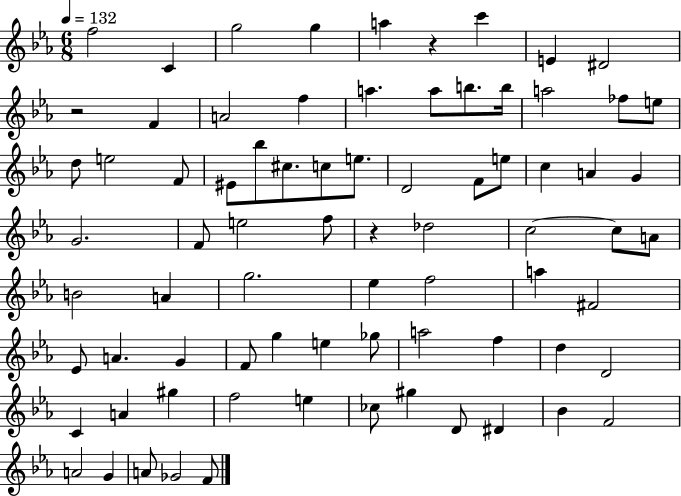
{
  \clef treble
  \numericTimeSignature
  \time 6/8
  \key ees \major
  \tempo 4 = 132
  f''2 c'4 | g''2 g''4 | a''4 r4 c'''4 | e'4 dis'2 | \break r2 f'4 | a'2 f''4 | a''4. a''8 b''8. b''16 | a''2 fes''8 e''8 | \break d''8 e''2 f'8 | eis'8 bes''8 cis''8. c''8 e''8. | d'2 f'8 e''8 | c''4 a'4 g'4 | \break g'2. | f'8 e''2 f''8 | r4 des''2 | c''2~ c''8 a'8 | \break b'2 a'4 | g''2. | ees''4 f''2 | a''4 fis'2 | \break ees'8 a'4. g'4 | f'8 g''4 e''4 ges''8 | a''2 f''4 | d''4 d'2 | \break c'4 a'4 gis''4 | f''2 e''4 | ces''8 gis''4 d'8 dis'4 | bes'4 f'2 | \break a'2 g'4 | a'8 ges'2 f'8 | \bar "|."
}